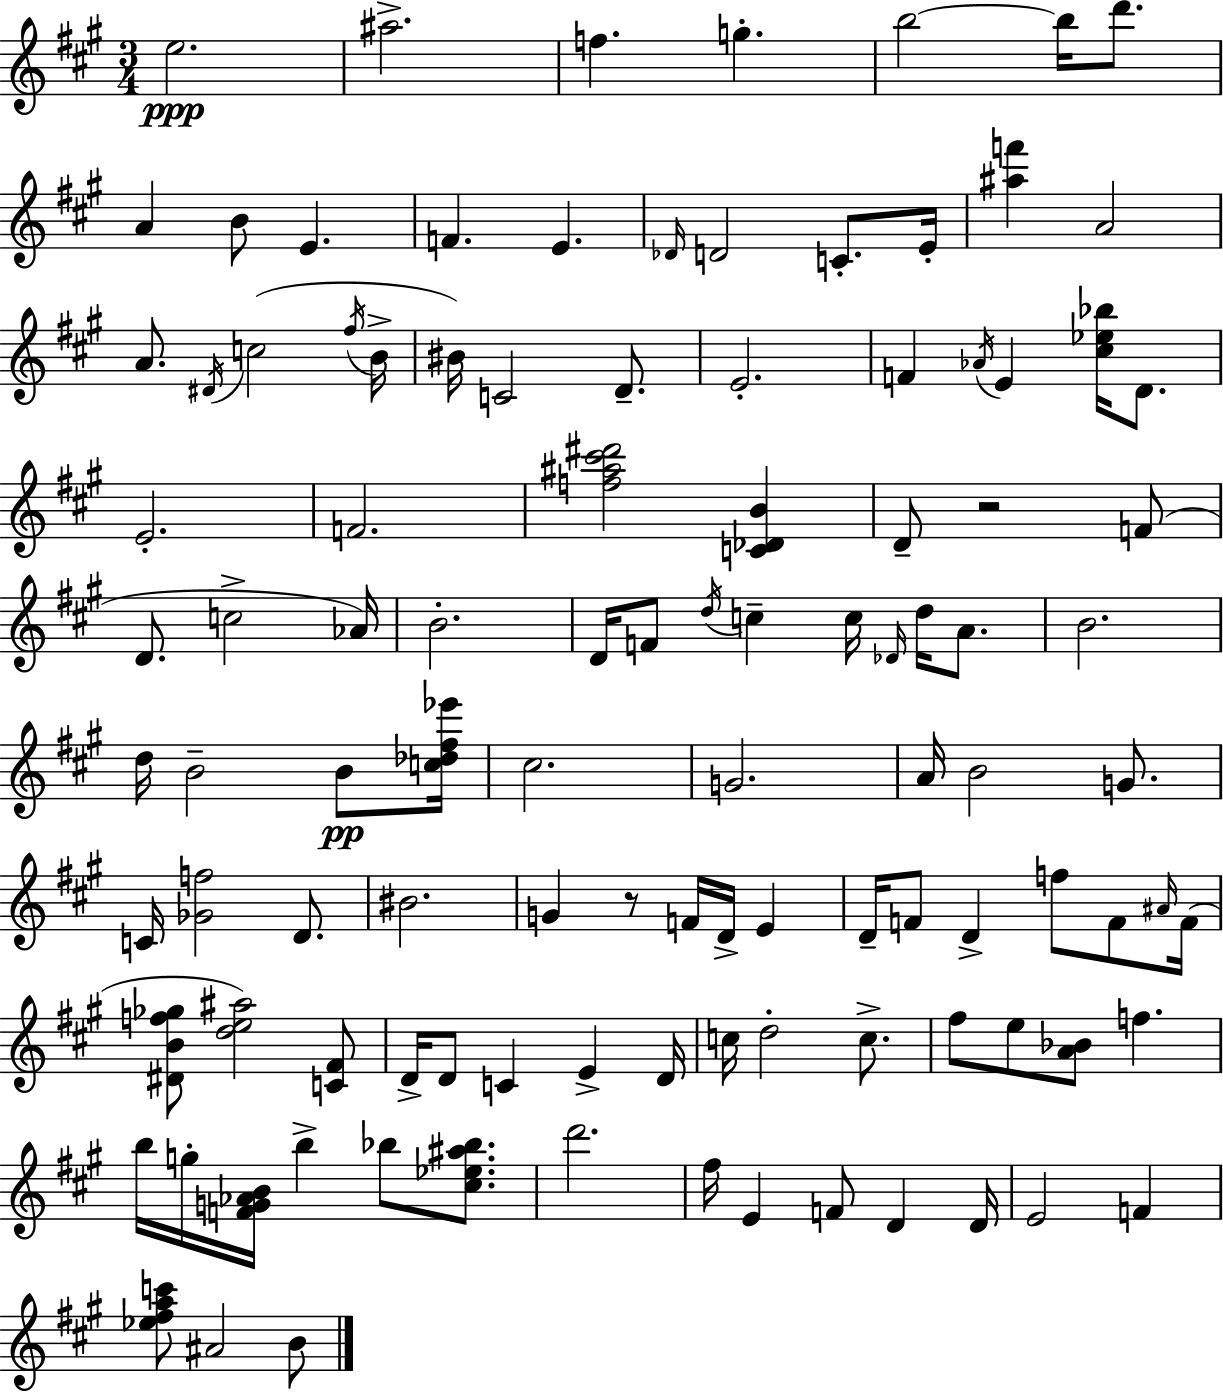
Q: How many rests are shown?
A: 2